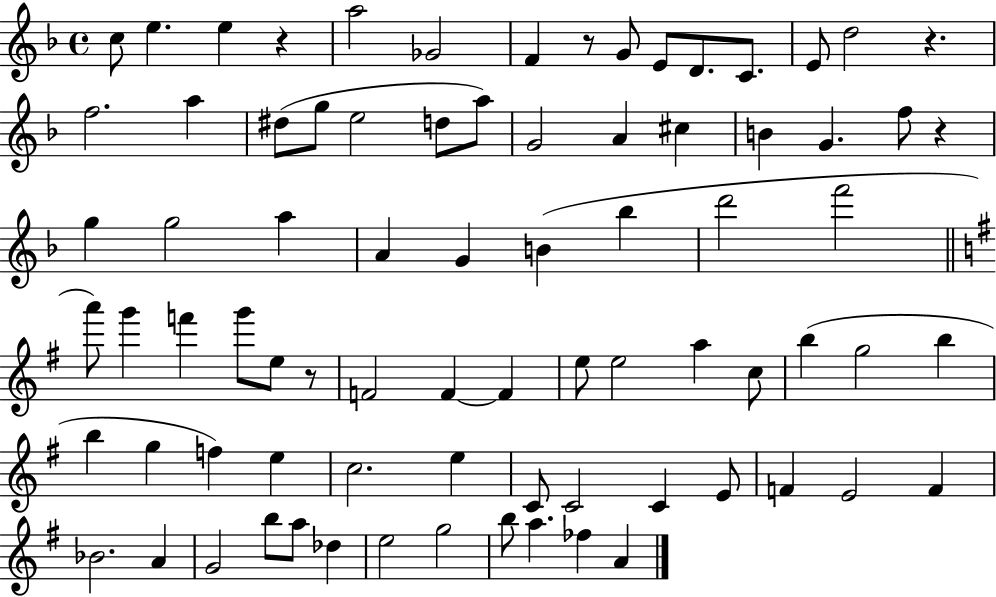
{
  \clef treble
  \time 4/4
  \defaultTimeSignature
  \key f \major
  c''8 e''4. e''4 r4 | a''2 ges'2 | f'4 r8 g'8 e'8 d'8. c'8. | e'8 d''2 r4. | \break f''2. a''4 | dis''8( g''8 e''2 d''8 a''8) | g'2 a'4 cis''4 | b'4 g'4. f''8 r4 | \break g''4 g''2 a''4 | a'4 g'4 b'4( bes''4 | d'''2 f'''2 | \bar "||" \break \key g \major a'''8) g'''4 f'''4 g'''8 e''8 r8 | f'2 f'4~ f'4 | e''8 e''2 a''4 c''8 | b''4( g''2 b''4 | \break b''4 g''4 f''4) e''4 | c''2. e''4 | c'8 c'2 c'4 e'8 | f'4 e'2 f'4 | \break bes'2. a'4 | g'2 b''8 a''8 des''4 | e''2 g''2 | b''8 a''4. fes''4 a'4 | \break \bar "|."
}